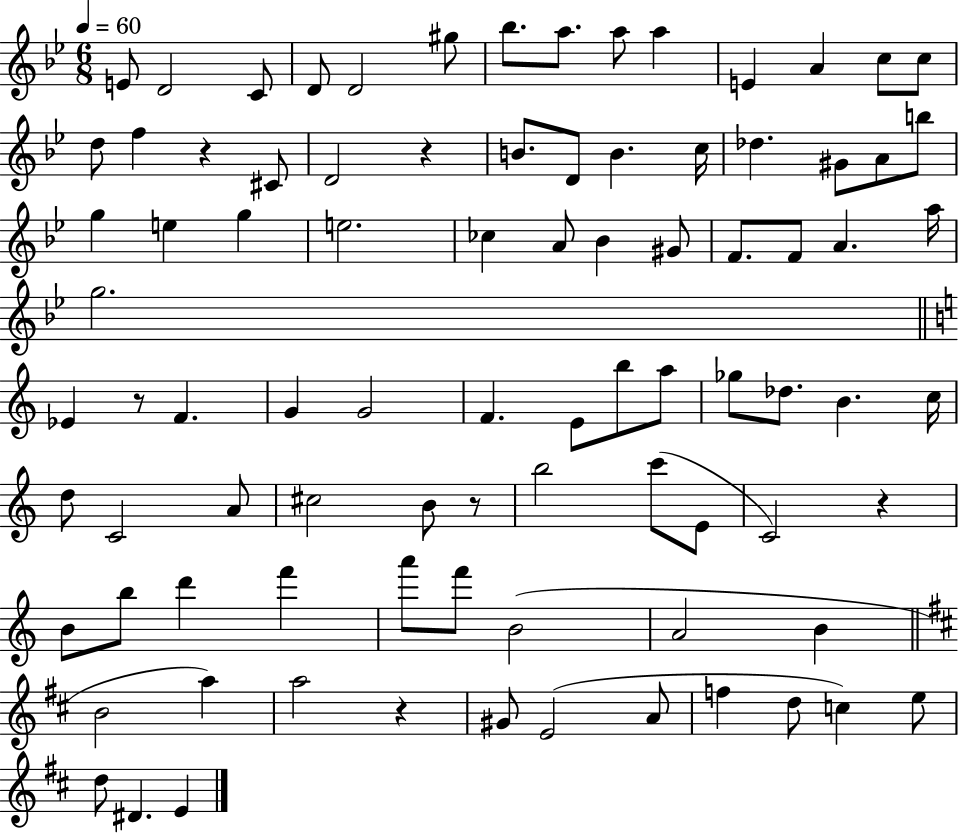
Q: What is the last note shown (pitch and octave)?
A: E4